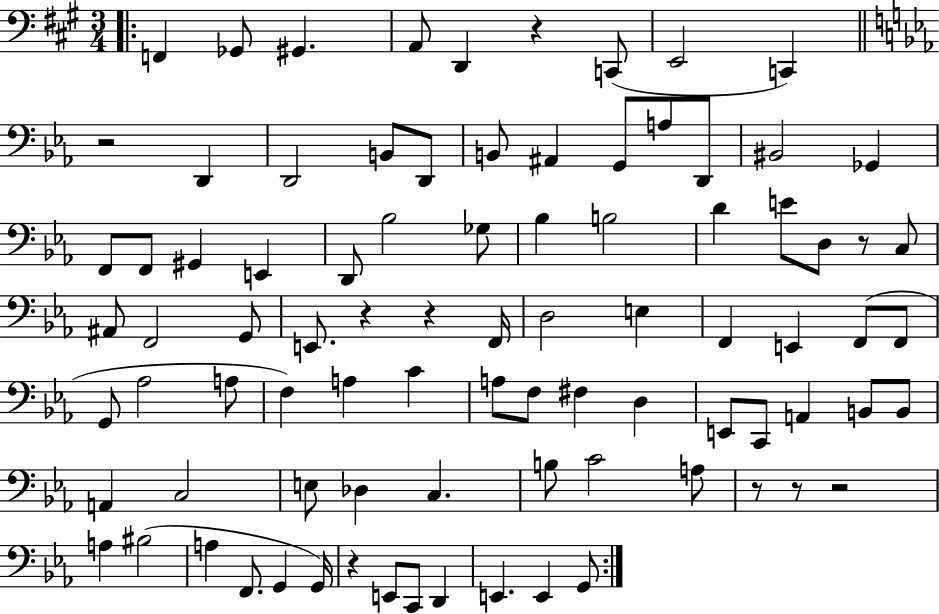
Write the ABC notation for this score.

X:1
T:
M:3/4
L:1/8
K:A clef=bass
|: =F,,2 _G,, ^G,,3 | A,, D,,2 z2 (=C,, | E,,4 =C,,2) ||
K:Eb clef=bass
z4 D,,2 | D,,4 =B,, D,, | =B,, ^A,,2 G,, =A, D,, | ^B,,4 _G,,2 |
F,, F,, ^G,,2 =E,,2 | D,, B,4 _G, | B,2 =B,4 | D2 =E D, z C, |
^A,, F,,4 G,, | =E,,3/2 z2 z2 F,,/2 | D,4 =E,2 | F,,2 =E,,2 (F,, F,, |
G,, A,4 =A, | F,2) =A,2 C2 | =A, F, ^F,2 D,2 | =E,, C,, =A,,2 =B,, =B,, |
=A,,2 C,4 | =E, _D,2 C,3 | =B, C4 =A, | z z z4 |
=A,2 (^B,4 | =A,2 F,,3/2 G,,2 G,,/2) | z2 =E,, C,, D,,2 | =E,,3 =E,,2 G,, :|